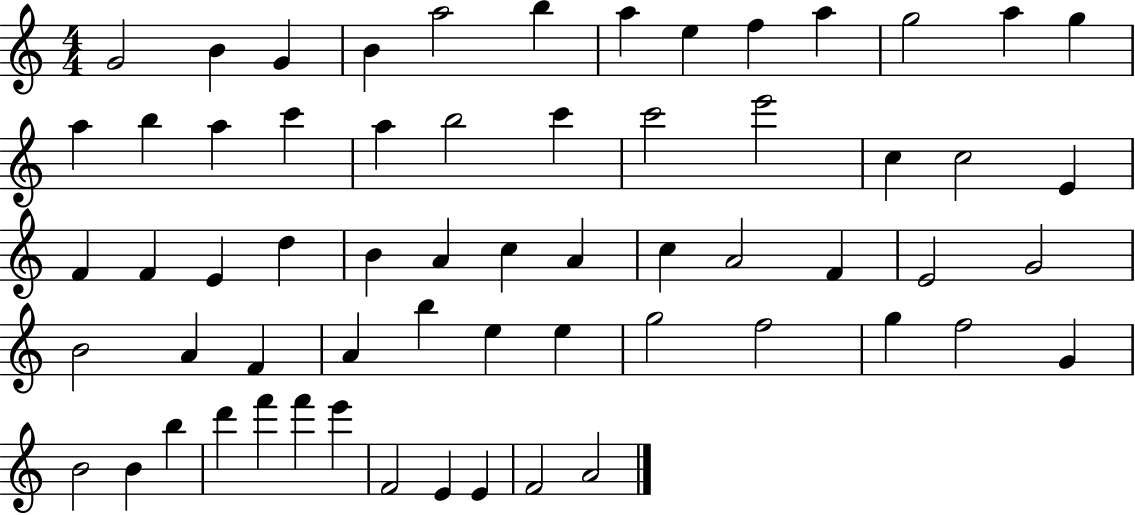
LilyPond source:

{
  \clef treble
  \numericTimeSignature
  \time 4/4
  \key c \major
  g'2 b'4 g'4 | b'4 a''2 b''4 | a''4 e''4 f''4 a''4 | g''2 a''4 g''4 | \break a''4 b''4 a''4 c'''4 | a''4 b''2 c'''4 | c'''2 e'''2 | c''4 c''2 e'4 | \break f'4 f'4 e'4 d''4 | b'4 a'4 c''4 a'4 | c''4 a'2 f'4 | e'2 g'2 | \break b'2 a'4 f'4 | a'4 b''4 e''4 e''4 | g''2 f''2 | g''4 f''2 g'4 | \break b'2 b'4 b''4 | d'''4 f'''4 f'''4 e'''4 | f'2 e'4 e'4 | f'2 a'2 | \break \bar "|."
}